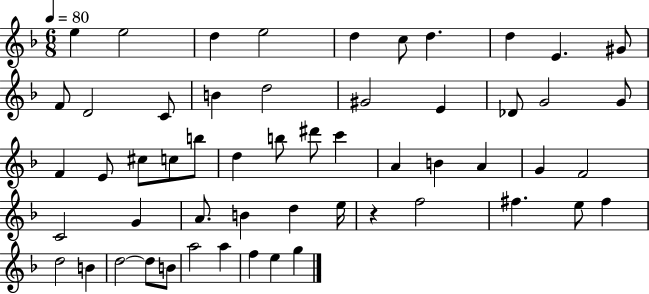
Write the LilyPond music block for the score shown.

{
  \clef treble
  \numericTimeSignature
  \time 6/8
  \key f \major
  \tempo 4 = 80
  e''4 e''2 | d''4 e''2 | d''4 c''8 d''4. | d''4 e'4. gis'8 | \break f'8 d'2 c'8 | b'4 d''2 | gis'2 e'4 | des'8 g'2 g'8 | \break f'4 e'8 cis''8 c''8 b''8 | d''4 b''8 dis'''8 c'''4 | a'4 b'4 a'4 | g'4 f'2 | \break c'2 g'4 | a'8. b'4 d''4 e''16 | r4 f''2 | fis''4. e''8 fis''4 | \break d''2 b'4 | d''2~ d''8 b'8 | a''2 a''4 | f''4 e''4 g''4 | \break \bar "|."
}